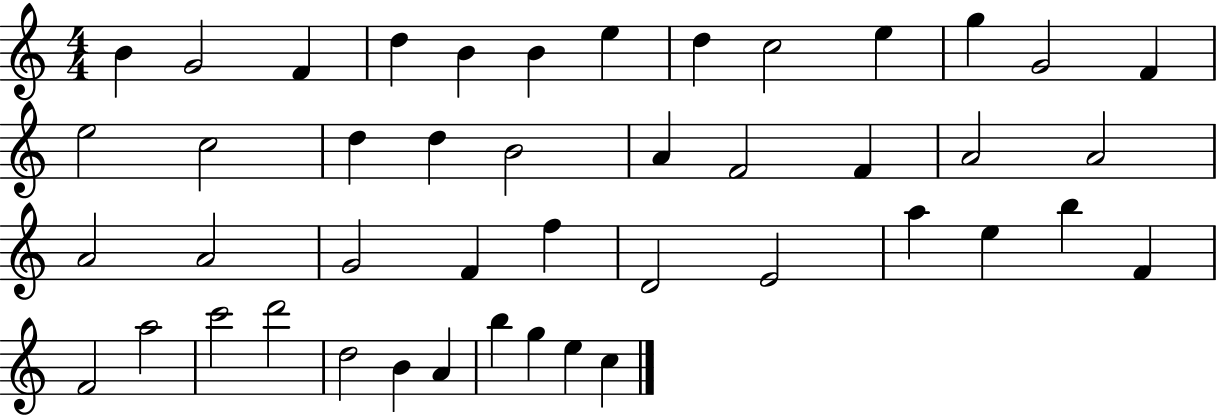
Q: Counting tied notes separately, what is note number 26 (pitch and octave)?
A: G4